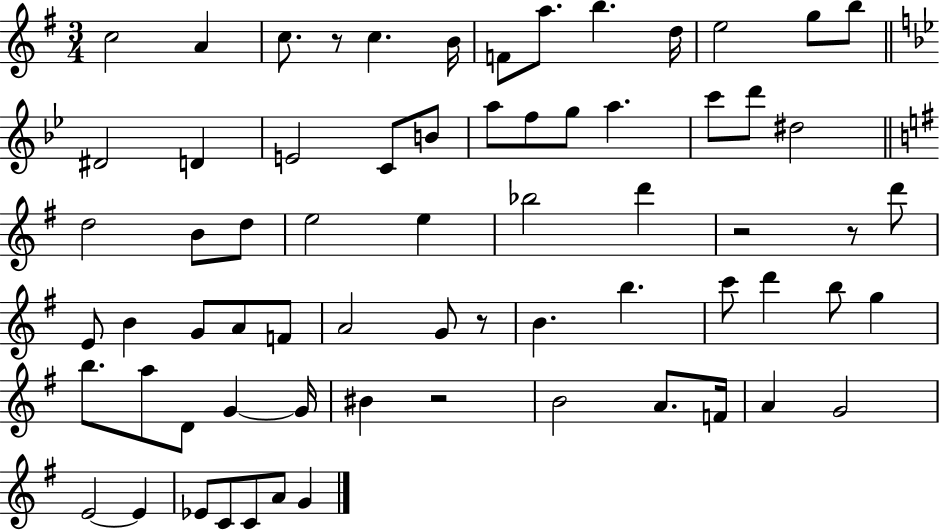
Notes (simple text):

C5/h A4/q C5/e. R/e C5/q. B4/s F4/e A5/e. B5/q. D5/s E5/h G5/e B5/e D#4/h D4/q E4/h C4/e B4/e A5/e F5/e G5/e A5/q. C6/e D6/e D#5/h D5/h B4/e D5/e E5/h E5/q Bb5/h D6/q R/h R/e D6/e E4/e B4/q G4/e A4/e F4/e A4/h G4/e R/e B4/q. B5/q. C6/e D6/q B5/e G5/q B5/e. A5/e D4/e G4/q G4/s B#4/q R/h B4/h A4/e. F4/s A4/q G4/h E4/h E4/q Eb4/e C4/e C4/e A4/e G4/q